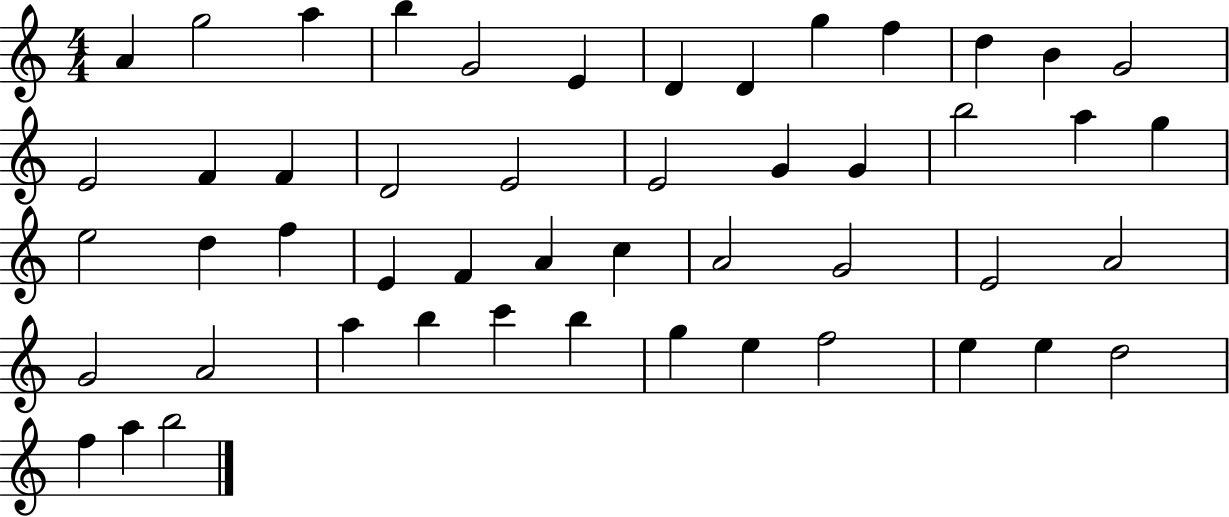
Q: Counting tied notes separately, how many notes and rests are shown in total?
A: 50